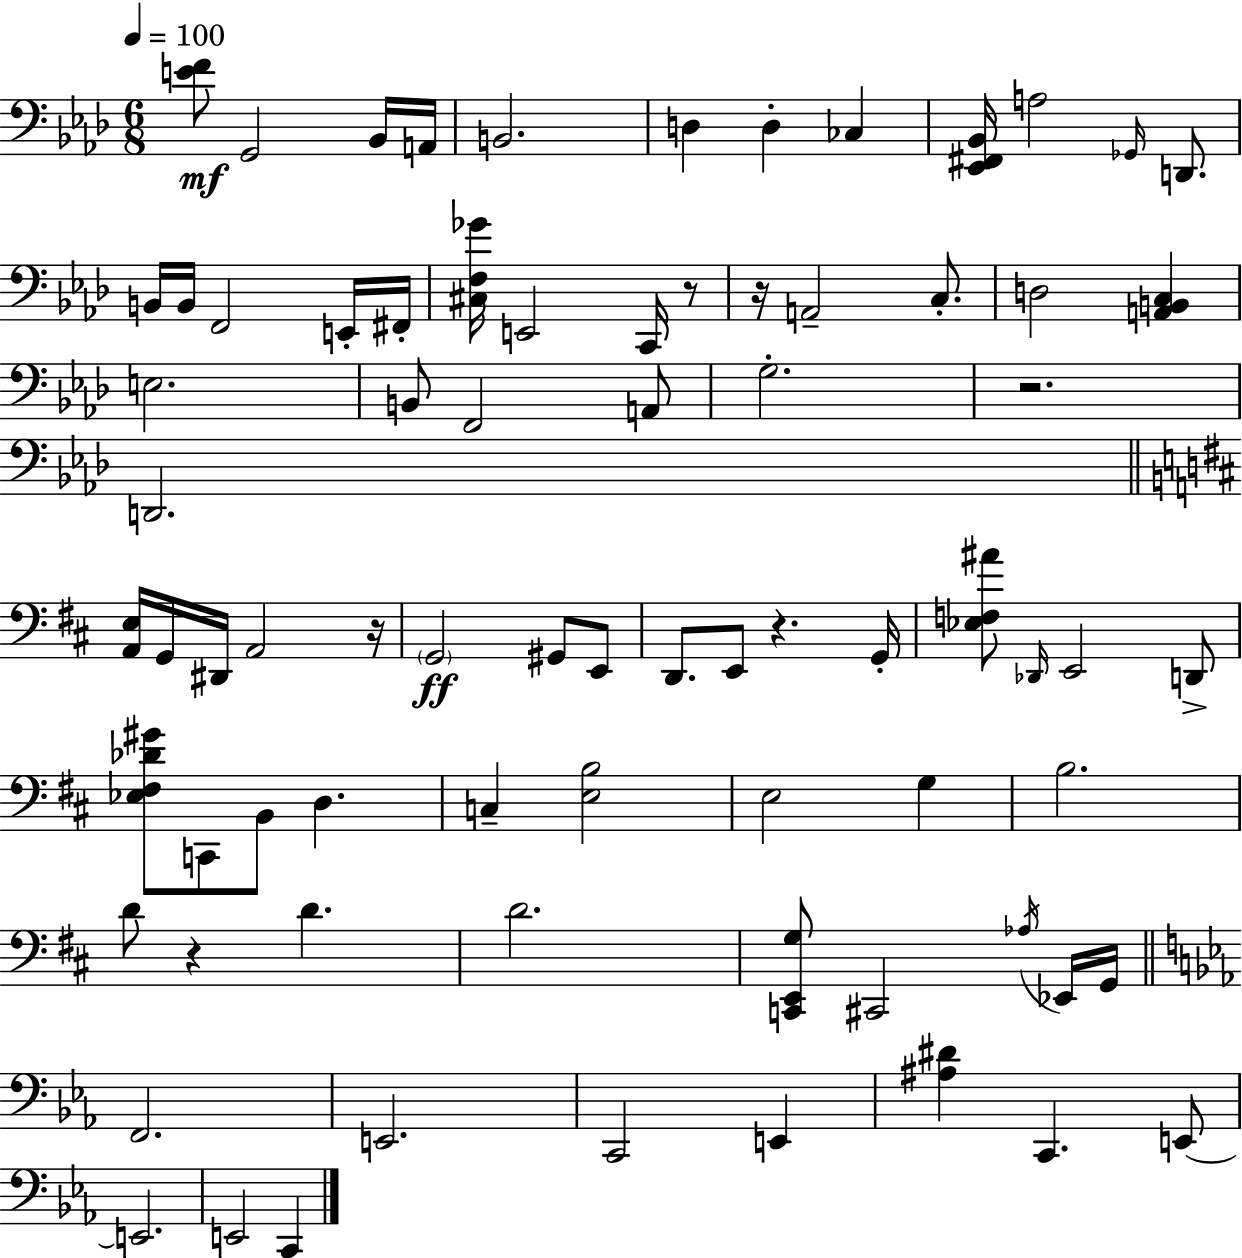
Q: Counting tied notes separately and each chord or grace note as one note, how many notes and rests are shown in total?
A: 77